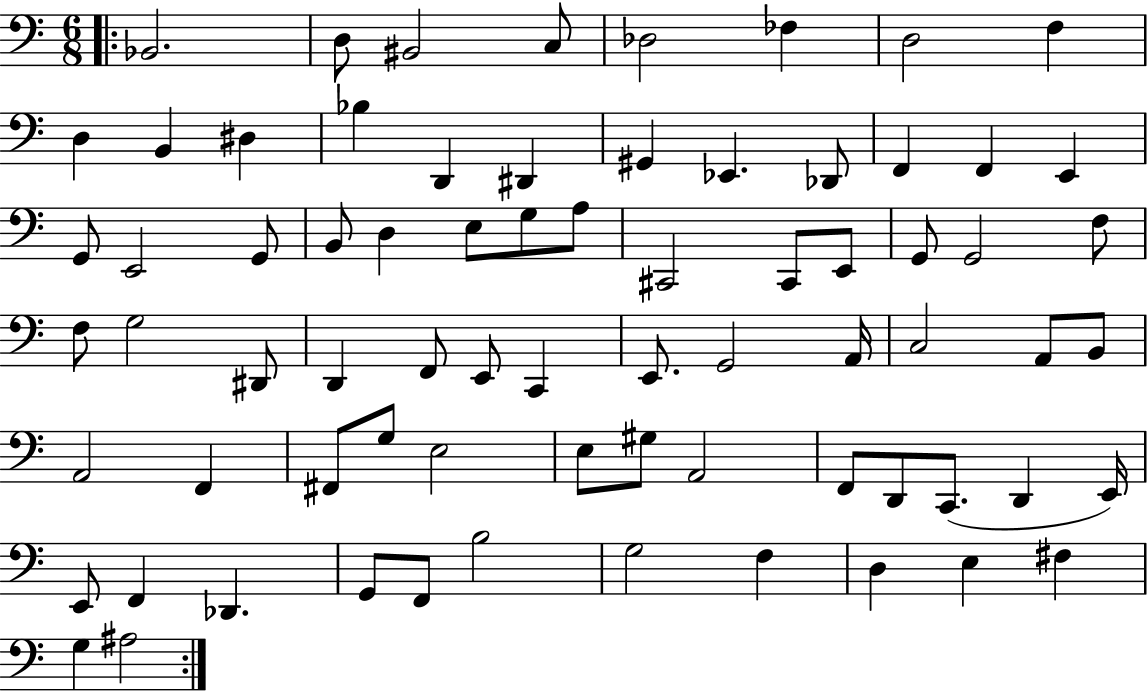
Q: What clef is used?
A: bass